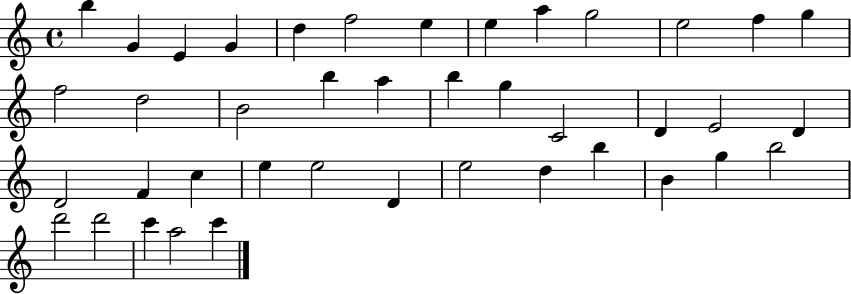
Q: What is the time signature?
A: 4/4